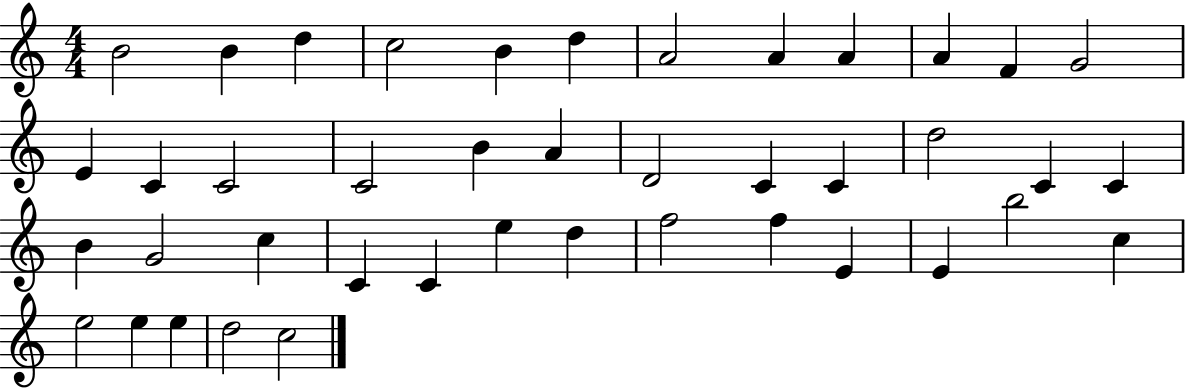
B4/h B4/q D5/q C5/h B4/q D5/q A4/h A4/q A4/q A4/q F4/q G4/h E4/q C4/q C4/h C4/h B4/q A4/q D4/h C4/q C4/q D5/h C4/q C4/q B4/q G4/h C5/q C4/q C4/q E5/q D5/q F5/h F5/q E4/q E4/q B5/h C5/q E5/h E5/q E5/q D5/h C5/h